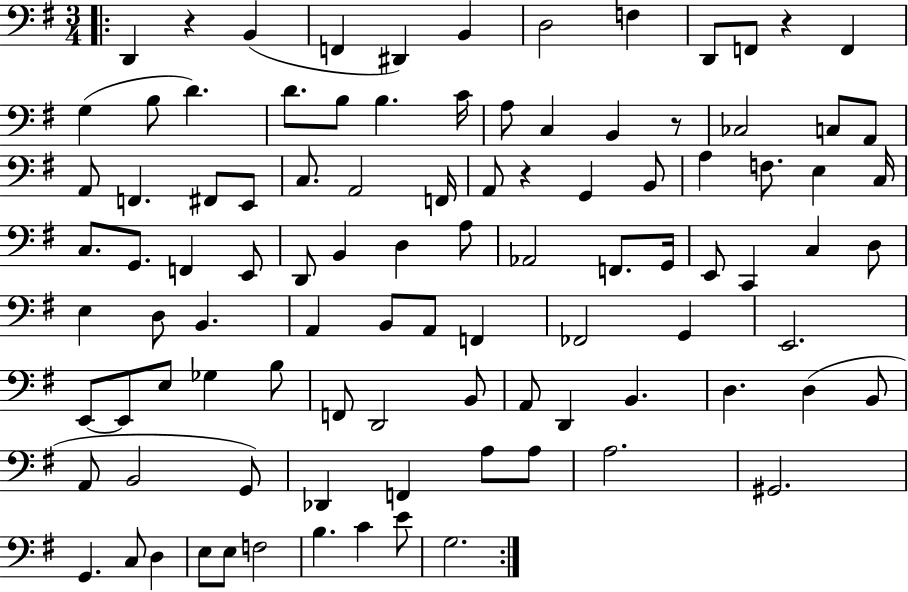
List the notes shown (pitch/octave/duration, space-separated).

D2/q R/q B2/q F2/q D#2/q B2/q D3/h F3/q D2/e F2/e R/q F2/q G3/q B3/e D4/q. D4/e. B3/e B3/q. C4/s A3/e C3/q B2/q R/e Cb3/h C3/e A2/e A2/e F2/q. F#2/e E2/e C3/e. A2/h F2/s A2/e R/q G2/q B2/e A3/q F3/e. E3/q C3/s C3/e. G2/e. F2/q E2/e D2/e B2/q D3/q A3/e Ab2/h F2/e. G2/s E2/e C2/q C3/q D3/e E3/q D3/e B2/q. A2/q B2/e A2/e F2/q Fb2/h G2/q E2/h. E2/e E2/e E3/e Gb3/q B3/e F2/e D2/h B2/e A2/e D2/q B2/q. D3/q. D3/q B2/e A2/e B2/h G2/e Db2/q F2/q A3/e A3/e A3/h. G#2/h. G2/q. C3/e D3/q E3/e E3/e F3/h B3/q. C4/q E4/e G3/h.